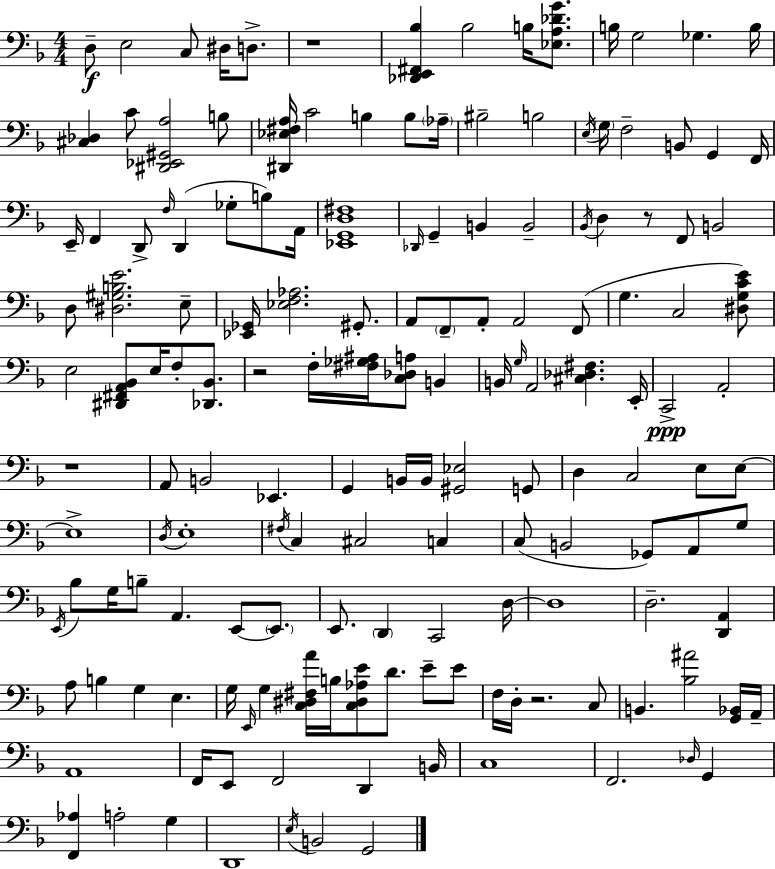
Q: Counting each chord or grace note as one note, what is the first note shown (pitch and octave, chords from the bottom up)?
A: D3